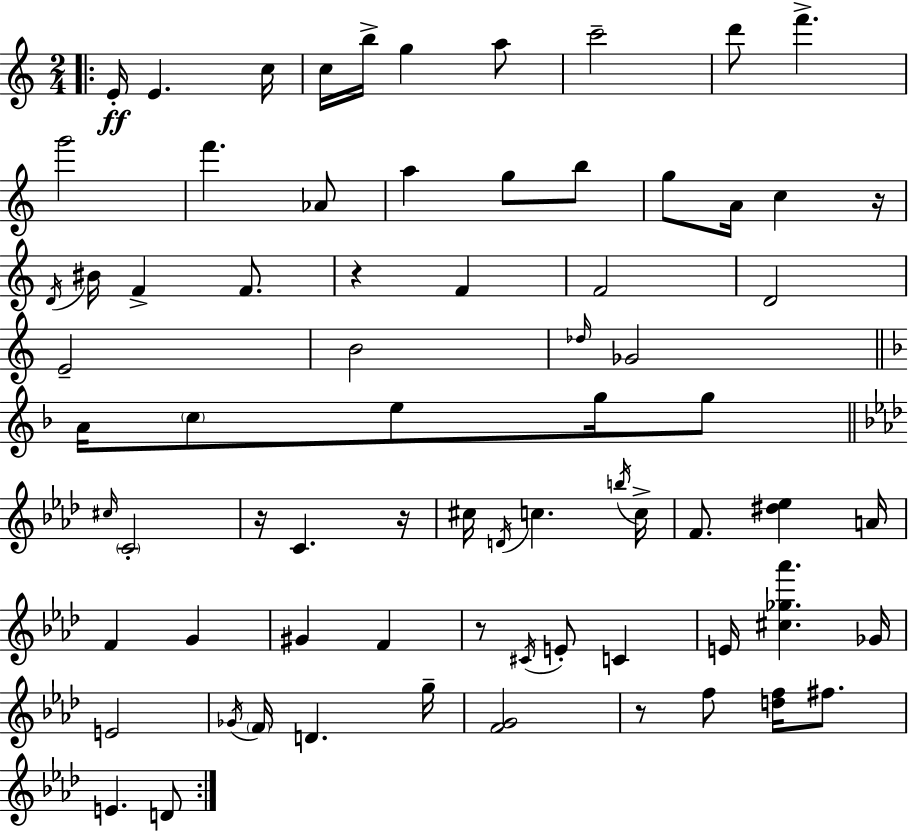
E4/s E4/q. C5/s C5/s B5/s G5/q A5/e C6/h D6/e F6/q. G6/h F6/q. Ab4/e A5/q G5/e B5/e G5/e A4/s C5/q R/s {D4/s} B#4/s F4/q F4/e. R/q F4/q F4/h D4/h E4/h B4/h {Db5/s} Gb4/h A4/s C5/e E5/e G5/s G5/e {C#5/s} C4/h R/s C4/q. R/s C#5/s {D4/s} C5/q. {B5/s} C5/s F4/e. [D#5,Eb5]/q A4/s F4/q G4/q G#4/q F4/q R/e {C#4/s} E4/e C4/q E4/s [C#5,Gb5,Ab6]/q. Gb4/s E4/h {Gb4/s} F4/s D4/q. G5/s [F4,G4]/h R/e F5/e [D5,F5]/s F#5/e. E4/q. D4/e